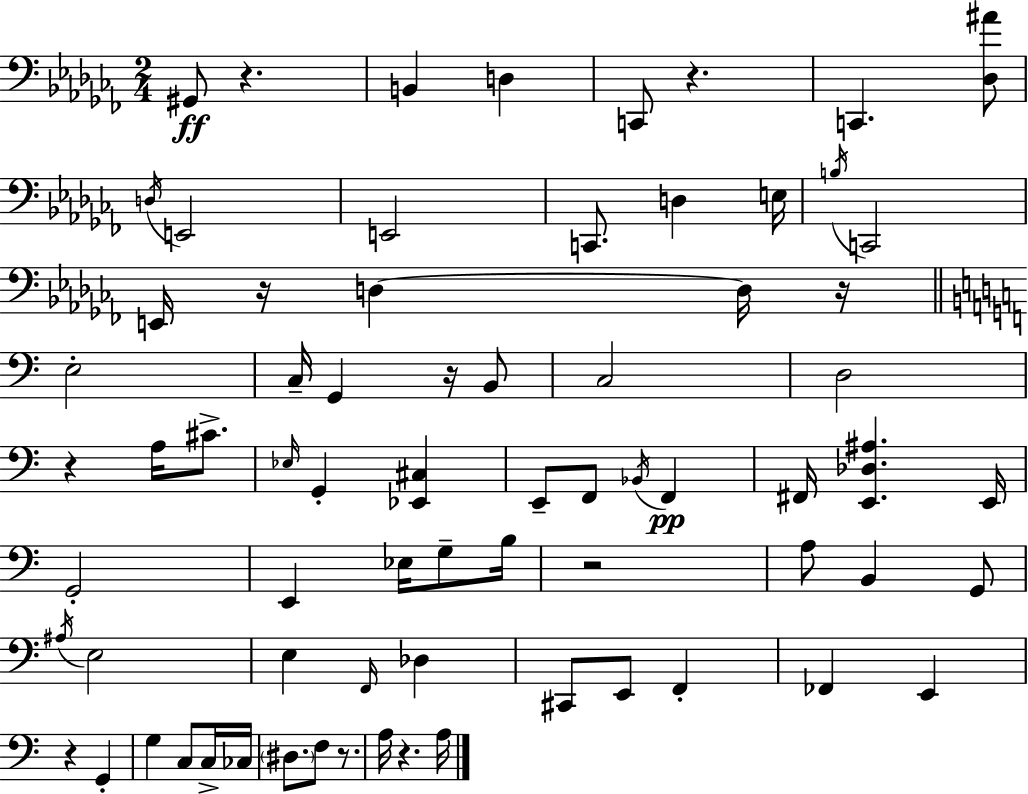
G#2/e R/q. B2/q D3/q C2/e R/q. C2/q. [Db3,A#4]/e {D3/s} E2/h E2/h C2/e. D3/q E3/s {B3/s} C2/h E2/s R/s D3/q D3/s R/s E3/h C3/s G2/q R/s B2/e C3/h D3/h R/q A3/s C#4/e. {Eb3/s} G2/q [Eb2,C#3]/q E2/e F2/e {Bb2/s} F2/q F#2/s [E2,Db3,A#3]/q. E2/s G2/h E2/q Eb3/s G3/e B3/s R/h A3/e B2/q G2/e {A#3/s} E3/h E3/q {F2/s} Db3/q C#2/e E2/e F2/q Fb2/q E2/q R/q G2/q G3/q C3/e C3/s Cb3/s D#3/e. F3/e R/e. A3/s R/q. A3/s